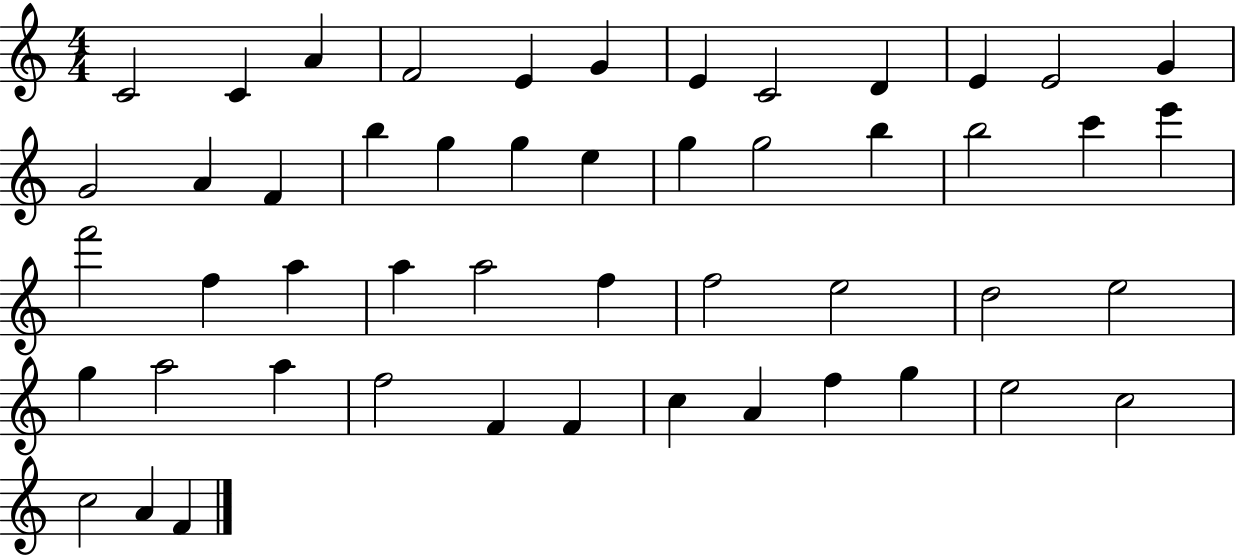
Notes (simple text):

C4/h C4/q A4/q F4/h E4/q G4/q E4/q C4/h D4/q E4/q E4/h G4/q G4/h A4/q F4/q B5/q G5/q G5/q E5/q G5/q G5/h B5/q B5/h C6/q E6/q F6/h F5/q A5/q A5/q A5/h F5/q F5/h E5/h D5/h E5/h G5/q A5/h A5/q F5/h F4/q F4/q C5/q A4/q F5/q G5/q E5/h C5/h C5/h A4/q F4/q